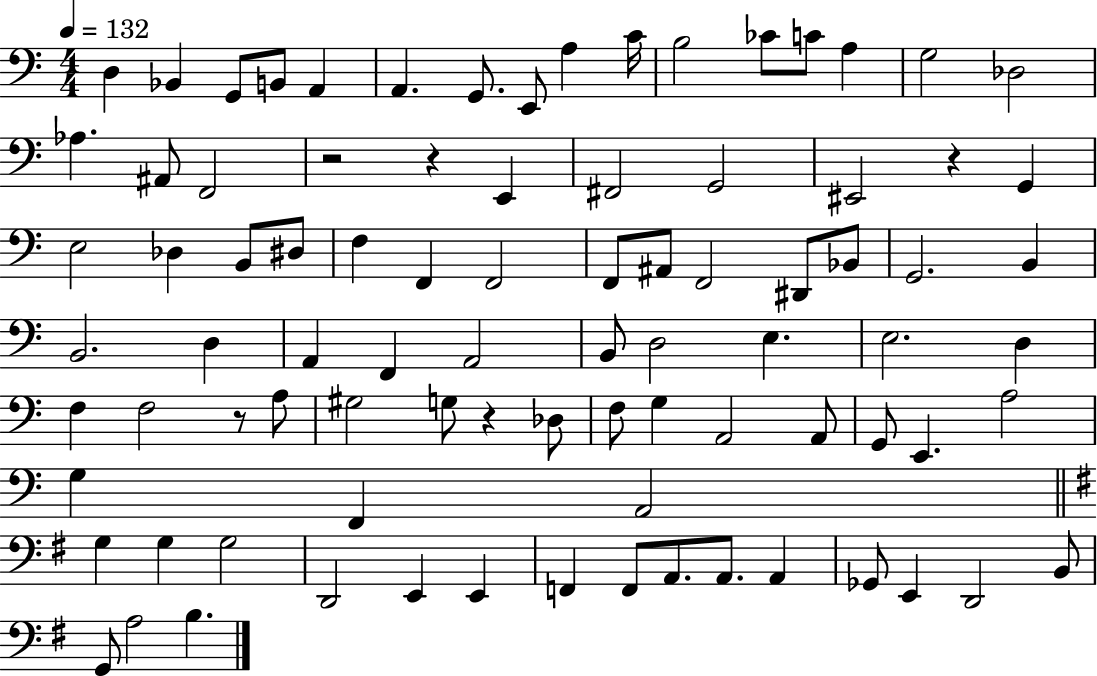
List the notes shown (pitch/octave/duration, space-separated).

D3/q Bb2/q G2/e B2/e A2/q A2/q. G2/e. E2/e A3/q C4/s B3/h Cb4/e C4/e A3/q G3/h Db3/h Ab3/q. A#2/e F2/h R/h R/q E2/q F#2/h G2/h E#2/h R/q G2/q E3/h Db3/q B2/e D#3/e F3/q F2/q F2/h F2/e A#2/e F2/h D#2/e Bb2/e G2/h. B2/q B2/h. D3/q A2/q F2/q A2/h B2/e D3/h E3/q. E3/h. D3/q F3/q F3/h R/e A3/e G#3/h G3/e R/q Db3/e F3/e G3/q A2/h A2/e G2/e E2/q. A3/h G3/q F2/q A2/h G3/q G3/q G3/h D2/h E2/q E2/q F2/q F2/e A2/e. A2/e. A2/q Gb2/e E2/q D2/h B2/e G2/e A3/h B3/q.